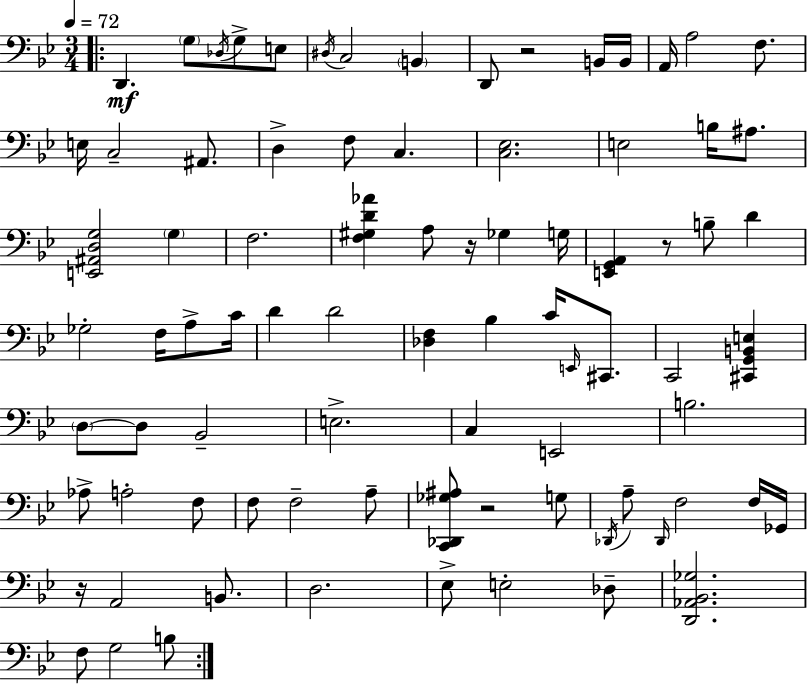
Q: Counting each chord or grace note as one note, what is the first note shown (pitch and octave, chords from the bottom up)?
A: D2